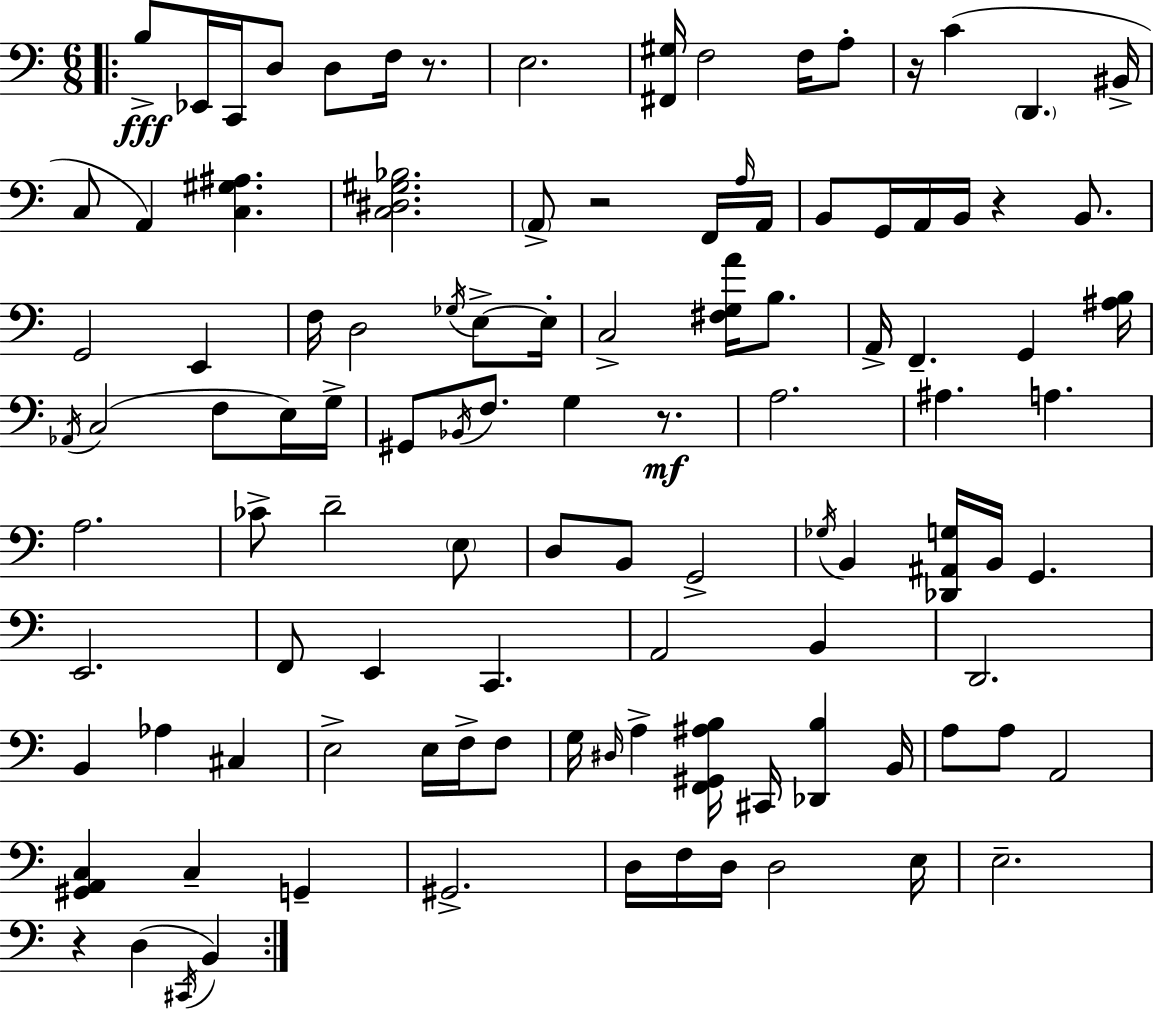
{
  \clef bass
  \numericTimeSignature
  \time 6/8
  \key c \major
  \repeat volta 2 { \bar ".|:" b8->\fff ees,16 c,16 d8 d8 f16 r8. | e2. | <fis, gis>16 f2 f16 a8-. | r16 c'4( \parenthesize d,4. bis,16-> | \break c8 a,4) <c gis ais>4. | <c dis gis bes>2. | \parenthesize a,8-> r2 f,16 \grace { a16 } a,16 | b,8 g,16 a,16 b,16 r4 b,8. | \break g,2 e,4 | f16 d2 \acciaccatura { ges16 } e8->~ e16-. | c2-> <fis g a'>16 b8. | a,16-> f,4.-- g,4 <ais b>16 | \break \acciaccatura { aes,16 }( c2 f8 e16) g16-> | gis,8 \acciaccatura { bes,16 } f8. g4 r8.\mf | a2. | ais4. a4. | \break a2. | ces'8-> d'2-- \parenthesize e8 | d8 b,8 g,2-> | \acciaccatura { ges16 } b,4 <des, ais, g>16 b,16 g,4. | \break e,2. | f,8 e,4 c,4. | a,2 b,4 | d,2. | \break b,4 aes4 cis4 | e2-> e16 f16-> f8 | g16 \grace { dis16 } a4-> <f, gis, ais b>16 cis,16 <des, b>4 b,16 | a8 a8 a,2 | \break <gis, a, c>4 c4-- g,4-- | gis,2.-> | d16 f16 d16 d2 e16 | e2.-- | \break r4 d4( \acciaccatura { cis,16 } b,4) | }
}